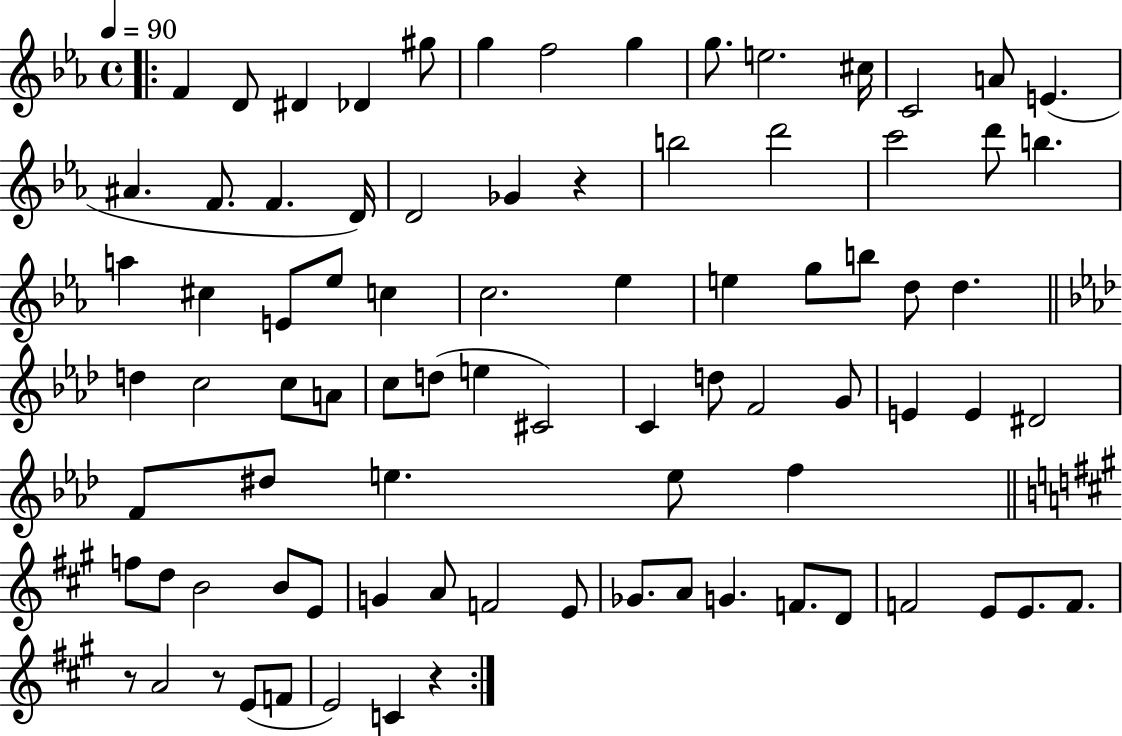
F4/q D4/e D#4/q Db4/q G#5/e G5/q F5/h G5/q G5/e. E5/h. C#5/s C4/h A4/e E4/q. A#4/q. F4/e. F4/q. D4/s D4/h Gb4/q R/q B5/h D6/h C6/h D6/e B5/q. A5/q C#5/q E4/e Eb5/e C5/q C5/h. Eb5/q E5/q G5/e B5/e D5/e D5/q. D5/q C5/h C5/e A4/e C5/e D5/e E5/q C#4/h C4/q D5/e F4/h G4/e E4/q E4/q D#4/h F4/e D#5/e E5/q. E5/e F5/q F5/e D5/e B4/h B4/e E4/e G4/q A4/e F4/h E4/e Gb4/e. A4/e G4/q. F4/e. D4/e F4/h E4/e E4/e. F4/e. R/e A4/h R/e E4/e F4/e E4/h C4/q R/q